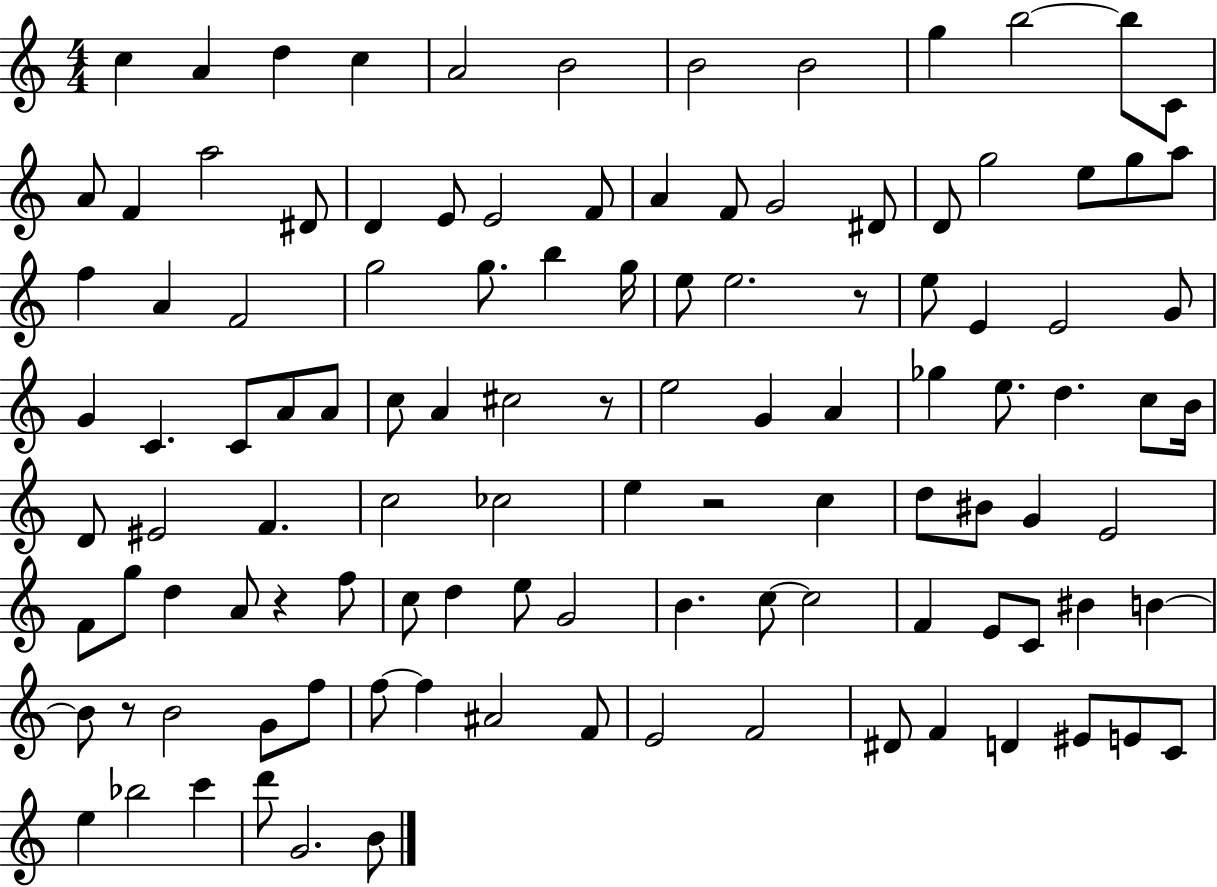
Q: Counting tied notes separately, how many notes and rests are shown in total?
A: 113